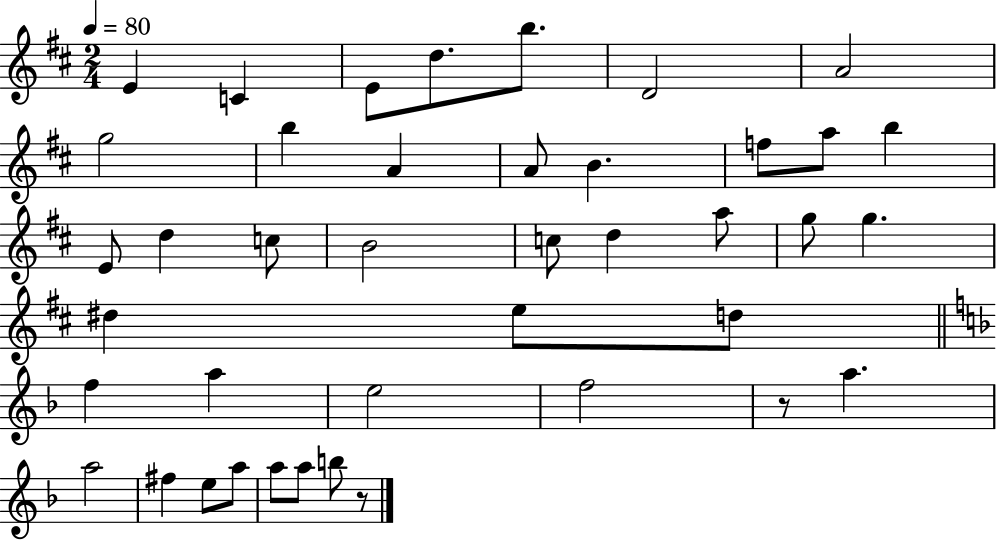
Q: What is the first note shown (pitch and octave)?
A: E4